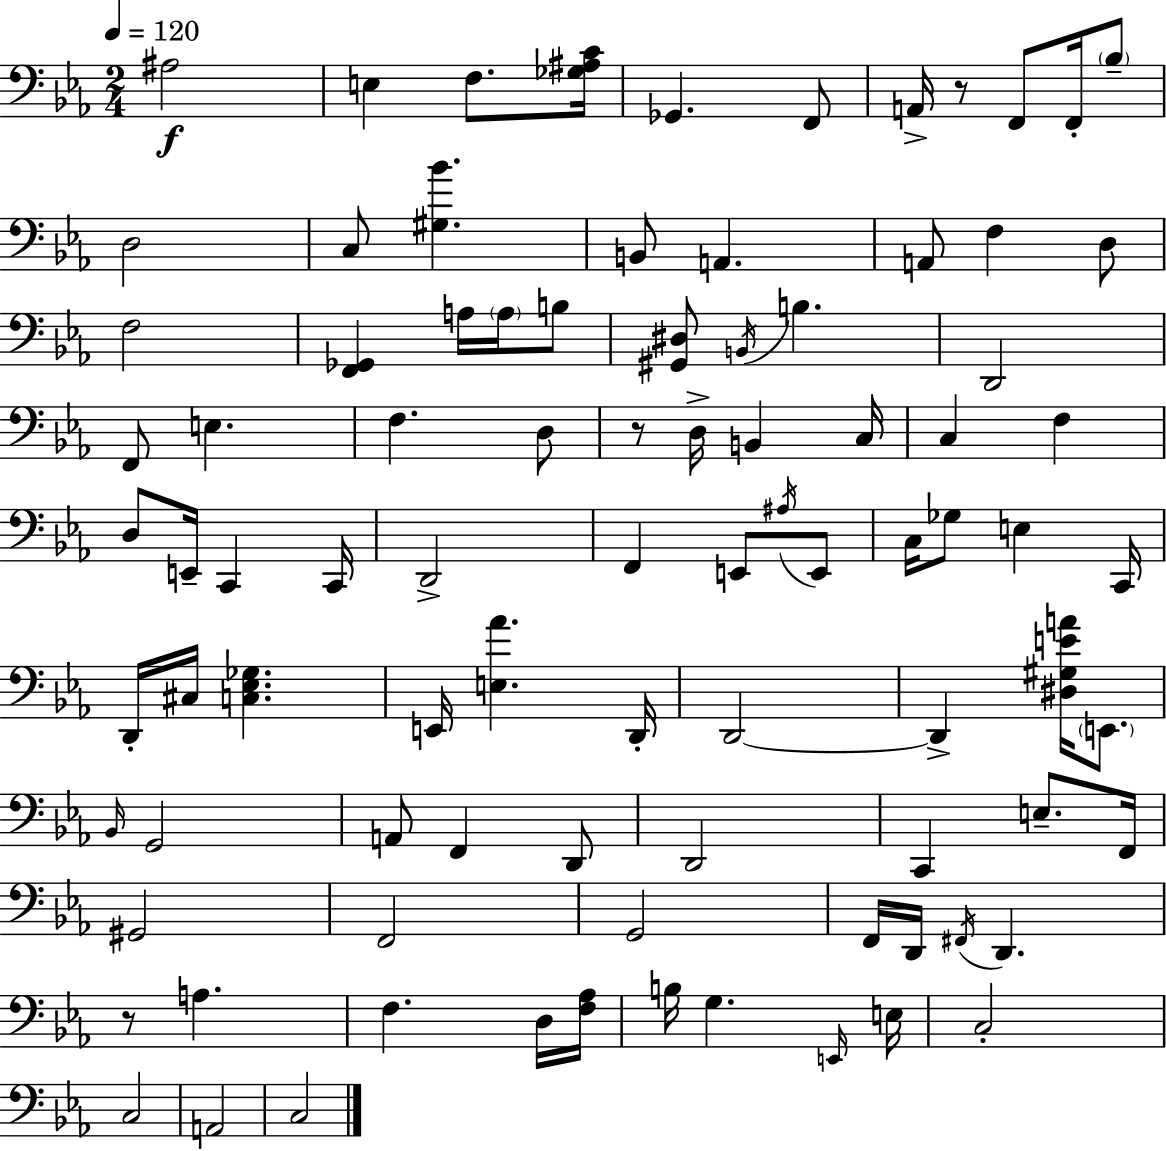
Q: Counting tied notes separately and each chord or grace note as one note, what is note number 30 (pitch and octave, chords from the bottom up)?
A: F3